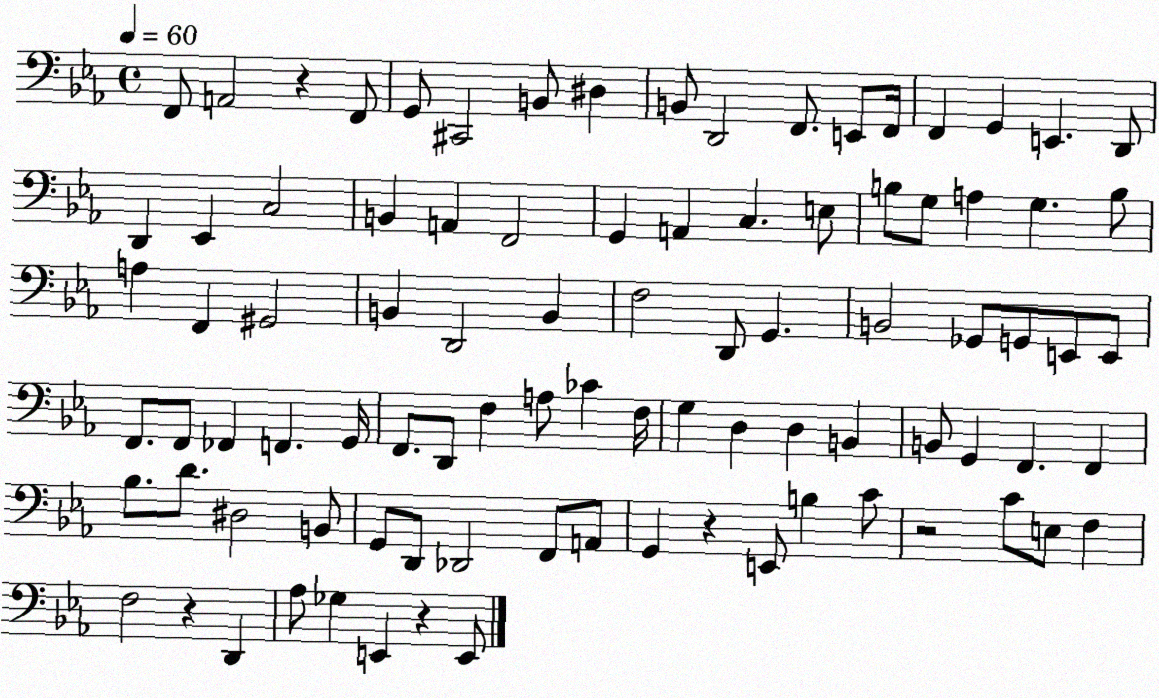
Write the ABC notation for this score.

X:1
T:
M:C
L:1/8
Q:1/4=60
K:Eb clef=bass
F,, =A,,4 z2 F,, | G,, ^C,,4 =B,, ^D,2 | =B,, D,,4 F,,3/2 =E,, F,,/2 | F,,2 G,,2 =E,,3 D,, |
D,,2 E,,2 C,4 | =B,,2 =A,,2 F,,4 | G,,2 =A,,2 C,3 =E, | =B, G, =A,2 G,3 =B, |
=A,2 F,,2 ^G,,4 | =B,,2 D,,4 =B,,2 | F,4 D,, G,,3 | =B,,4 _G,, =G,, =E,, =E,, |
F,,3/2 F,, _F,,2 =F,,3 G,,/2 | F,,3/2 D,, F,2 =A, _C2 F,/2 | G,2 D,2 D,2 =B,,2 | =B,, G,,2 F,,3 F,,2 |
B,3/2 D3/2 ^D,4 =B,, | G,, D,, _D,,4 F,, =A,, | G,,2 z2 =E,, =B,2 C | z4 C =E, F,2 |
F,4 z2 D,,2 | A, _G,2 =E,,2 z2 =E,, |]